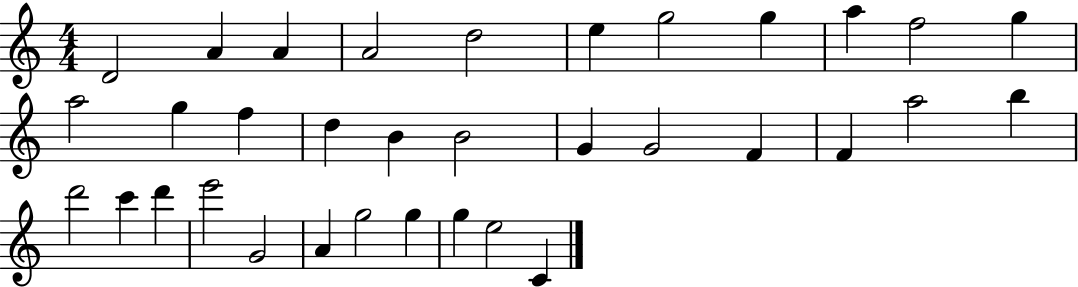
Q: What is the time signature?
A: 4/4